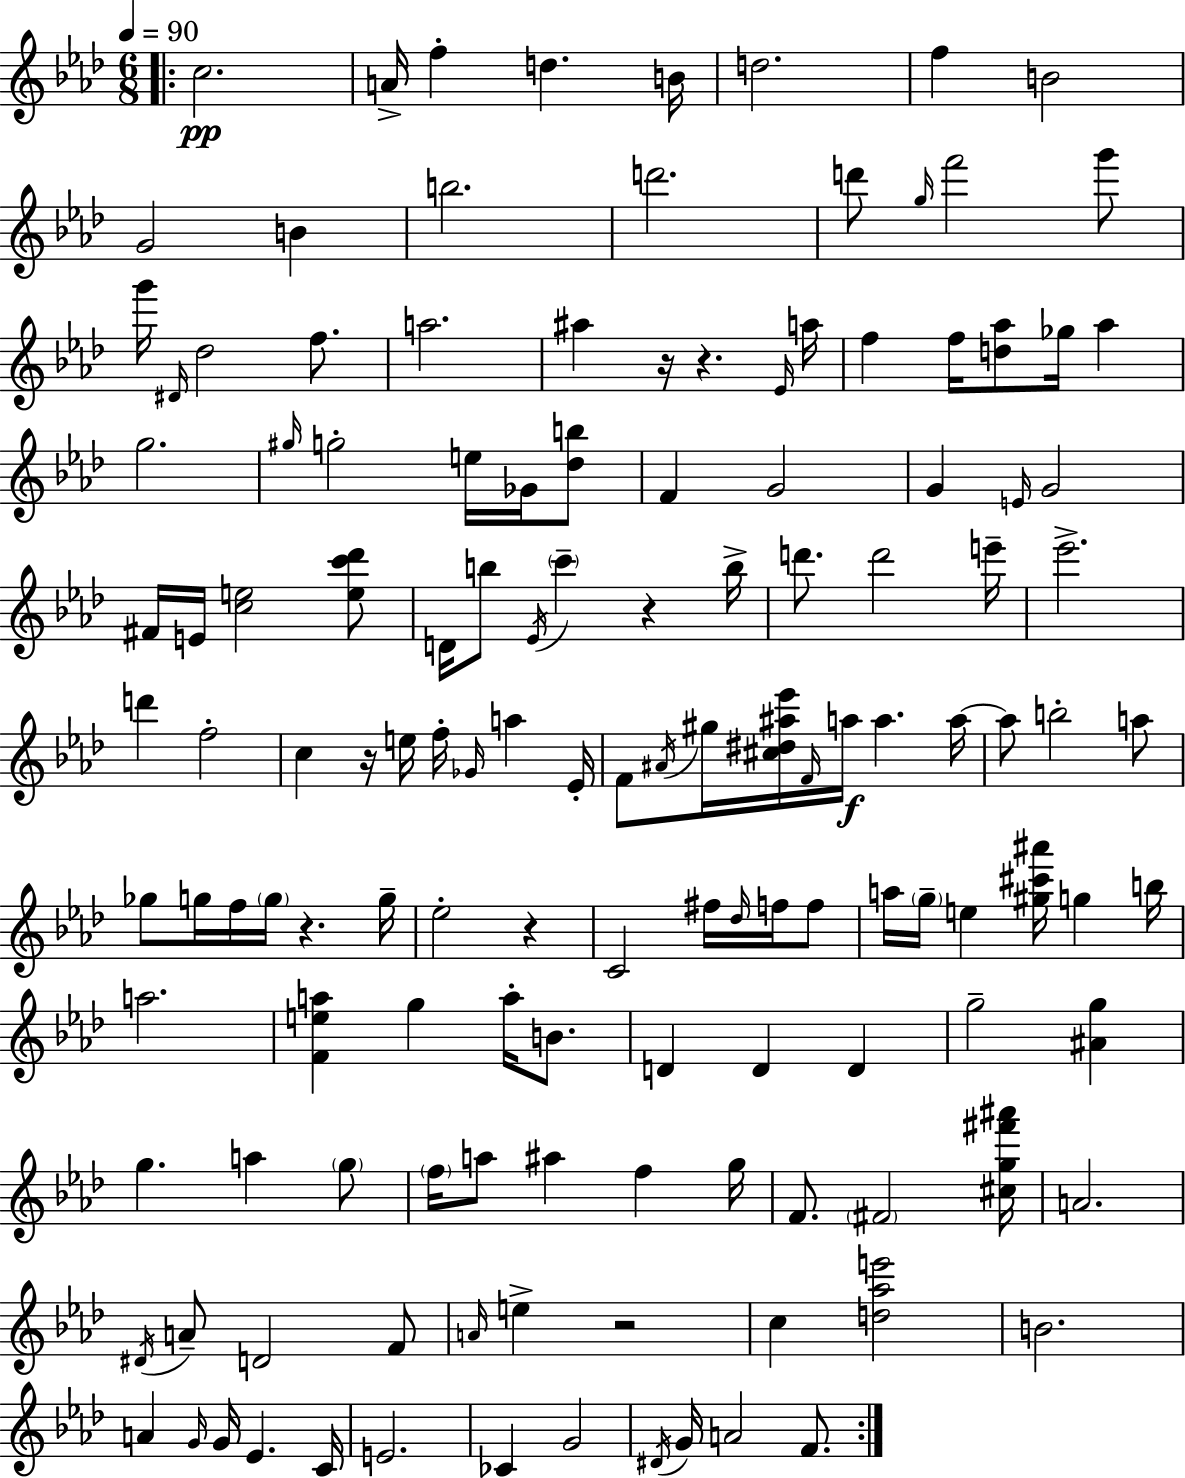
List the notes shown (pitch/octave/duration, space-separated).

C5/h. A4/s F5/q D5/q. B4/s D5/h. F5/q B4/h G4/h B4/q B5/h. D6/h. D6/e {G5/s} F6/h G6/e G6/s {D#4/s} Db5/h F5/e. A5/h. A#5/q R/s R/q. {Eb4/s} A5/s F5/q F5/s [D5,Ab5]/e Gb5/s Ab5/q G5/h. {G#5/s} G5/h E5/s Gb4/s [Db5,B5]/e F4/q G4/h G4/q {E4/s} G4/h F#4/s E4/s [C5,E5]/h [E5,C6,Db6]/e D4/s B5/e {Eb4/s} C6/q R/q B5/s D6/e. D6/h E6/s Eb6/h. D6/q F5/h C5/q R/s E5/s F5/s {Gb4/s} A5/q Eb4/s F4/e {A#4/s} G#5/s [C#5,D#5,A#5,Eb6]/s {F4/s} A5/s A5/q. A5/s A5/e B5/h A5/e Gb5/e G5/s F5/s G5/s R/q. G5/s Eb5/h R/q C4/h F#5/s {Db5/s} F5/s F5/e A5/s G5/s E5/q [G#5,C#6,A#6]/s G5/q B5/s A5/h. [F4,E5,A5]/q G5/q A5/s B4/e. D4/q D4/q D4/q G5/h [A#4,G5]/q G5/q. A5/q G5/e F5/s A5/e A#5/q F5/q G5/s F4/e. F#4/h [C#5,G5,F#6,A#6]/s A4/h. {D#4/s} A4/e D4/h F4/e {A4/s} E5/q R/h C5/q [D5,Ab5,E6]/h B4/h. A4/q {G4/s} G4/s Eb4/q. C4/s E4/h. Cb4/q G4/h {D#4/s} G4/s A4/h F4/e.